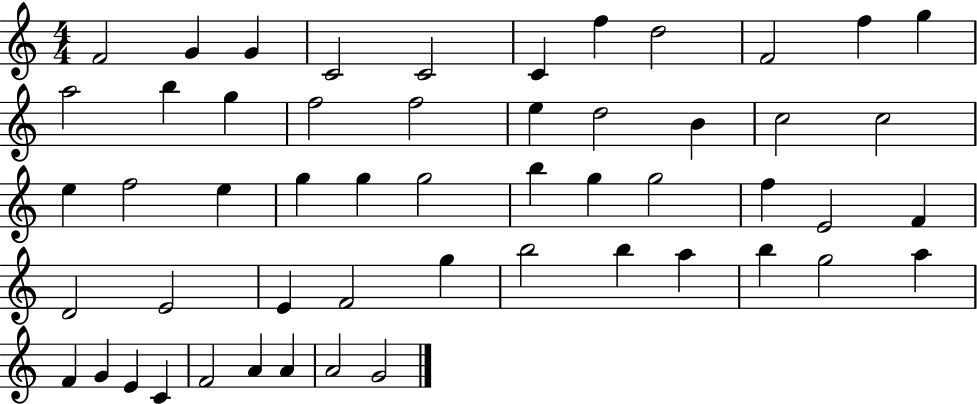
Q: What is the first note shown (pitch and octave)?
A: F4